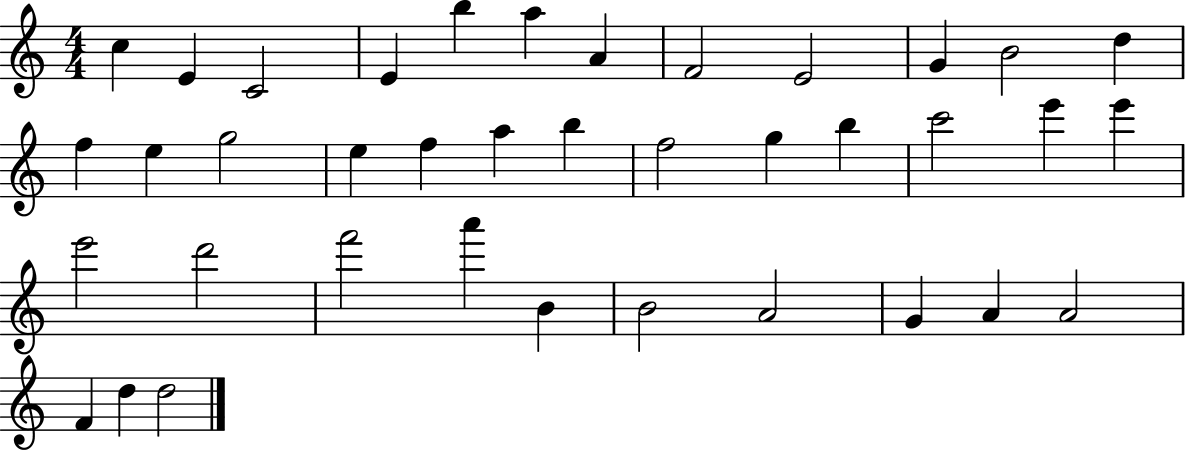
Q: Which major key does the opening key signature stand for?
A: C major